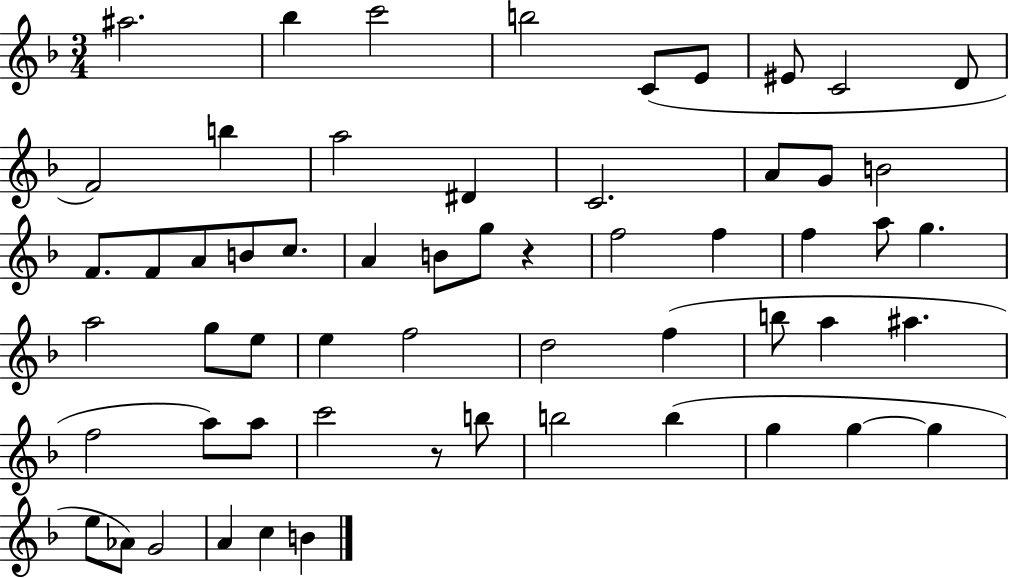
{
  \clef treble
  \numericTimeSignature
  \time 3/4
  \key f \major
  ais''2. | bes''4 c'''2 | b''2 c'8( e'8 | eis'8 c'2 d'8 | \break f'2) b''4 | a''2 dis'4 | c'2. | a'8 g'8 b'2 | \break f'8. f'8 a'8 b'8 c''8. | a'4 b'8 g''8 r4 | f''2 f''4 | f''4 a''8 g''4. | \break a''2 g''8 e''8 | e''4 f''2 | d''2 f''4( | b''8 a''4 ais''4. | \break f''2 a''8) a''8 | c'''2 r8 b''8 | b''2 b''4( | g''4 g''4~ g''4 | \break e''8 aes'8) g'2 | a'4 c''4 b'4 | \bar "|."
}